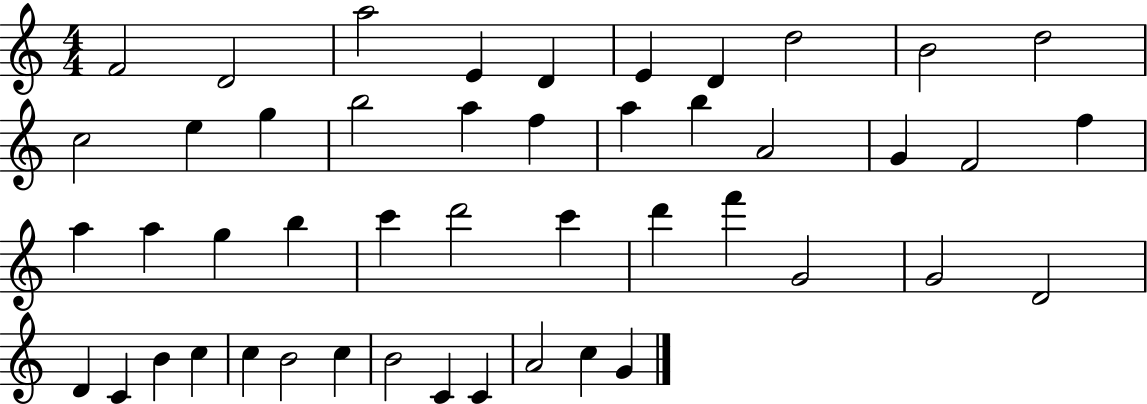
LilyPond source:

{
  \clef treble
  \numericTimeSignature
  \time 4/4
  \key c \major
  f'2 d'2 | a''2 e'4 d'4 | e'4 d'4 d''2 | b'2 d''2 | \break c''2 e''4 g''4 | b''2 a''4 f''4 | a''4 b''4 a'2 | g'4 f'2 f''4 | \break a''4 a''4 g''4 b''4 | c'''4 d'''2 c'''4 | d'''4 f'''4 g'2 | g'2 d'2 | \break d'4 c'4 b'4 c''4 | c''4 b'2 c''4 | b'2 c'4 c'4 | a'2 c''4 g'4 | \break \bar "|."
}